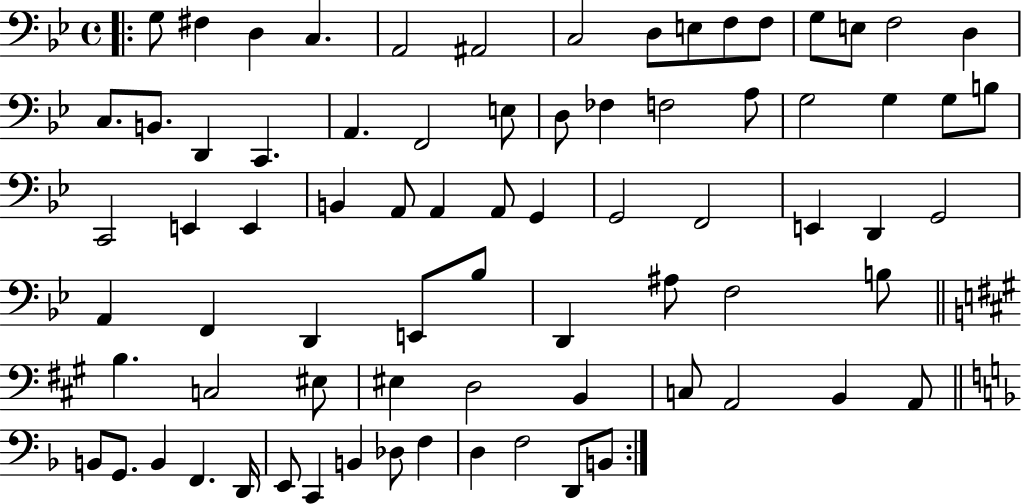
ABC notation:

X:1
T:
M:C
L:1/8
K:Bb clef=bass
|: G, ^F,2 D,2 C,3 | A,,4 ^A,,4 | C,4 D, =E, F, F, | G, =E, F,4 D,2 |
C,3/2 =B,,3/2 D,,2 C,,3 | A,,3 F,,4 =E, | D, _F,2 =F,4 A, | G,4 G,2 G, =B, |
C,,4 =E,,2 =E,,2 | =B,,2 A,, A,,2 A,, G,,2 | G,,4 F,,4 | =E,,2 D,,2 G,,4 |
A,,2 F,,2 D,,2 =E,, B, | D,,2 ^A, F,4 =B, ||
K:A clef=bass
B,3 =C,4 ^E, | ^E,2 D,4 B,,2 | =C, A,,4 B,,2 A,, ||
K:Dm clef=bass
=B,, G,,3/2 =B,,2 F,,3 D,,/2 | E,, C,,2 =B,,2 _D, F,2 | D,2 F,4 D,, =B,, :|